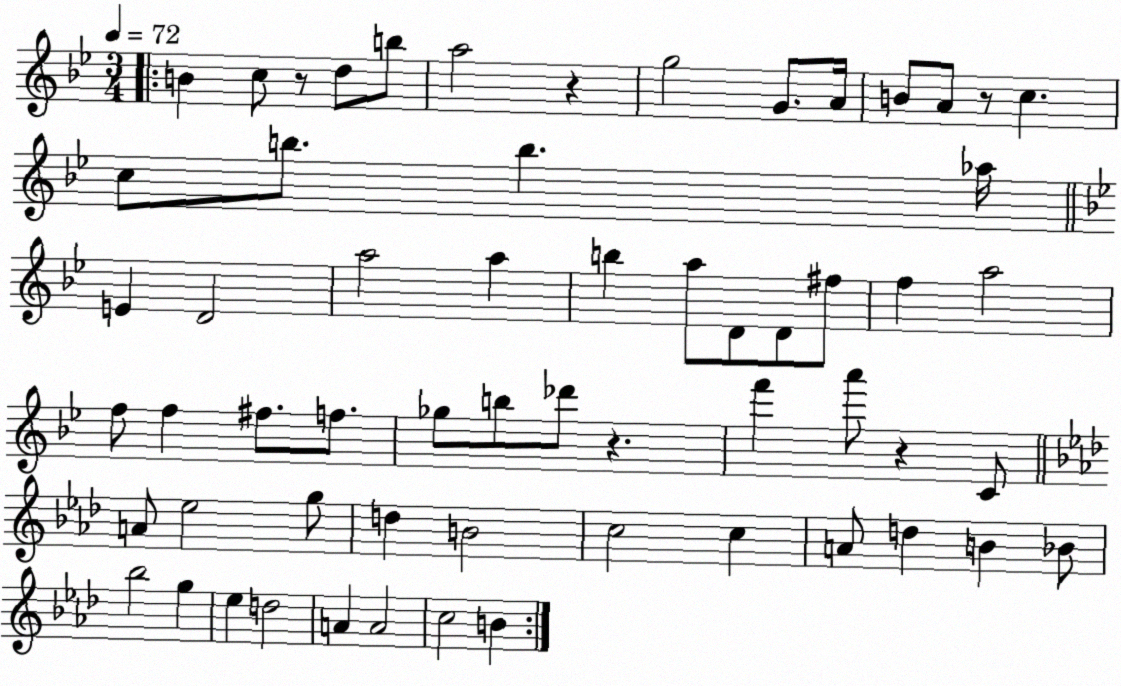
X:1
T:
M:3/4
L:1/8
Q:1/4=72
K:Bb
|: =B2 c z d =b | a4 z2 | g4 G3/2 A/2 | =B A z c3 |
c =b3/2 =b3 _a/2 ||
K:Bb
=E2 D4 | a4 a2 | =b2 a D D ^f | f2 a4 |
f f2 ^f3/2 =f3/2 | _g =b _d' z3 | f'2 a' z2 C ||
K:Ab
=A e4 g | =d2 =B4 | c4 c2 | =A =d2 =B2 _B |
b4 g2 | e2 =d4 | =A2 =A4 | c4 =B2 :|